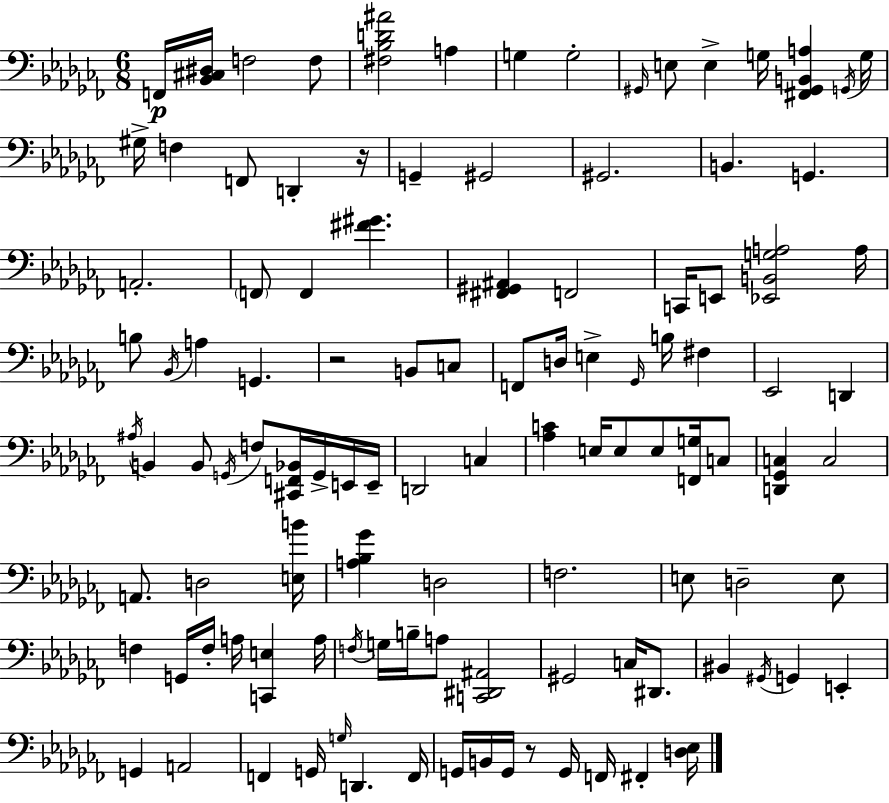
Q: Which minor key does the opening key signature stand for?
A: Ab minor